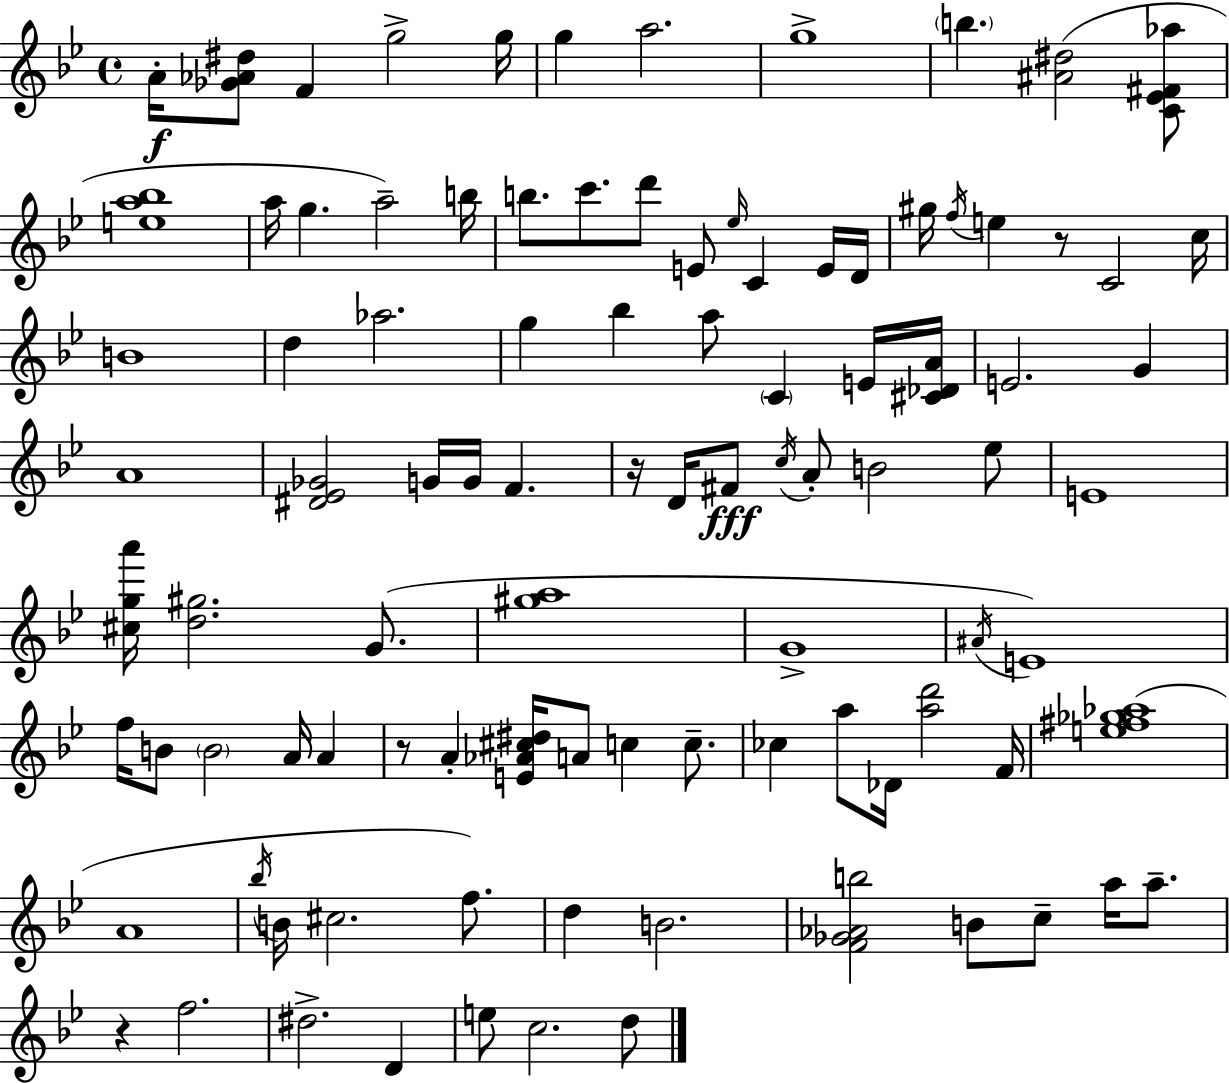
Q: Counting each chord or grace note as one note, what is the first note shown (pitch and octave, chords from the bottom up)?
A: A4